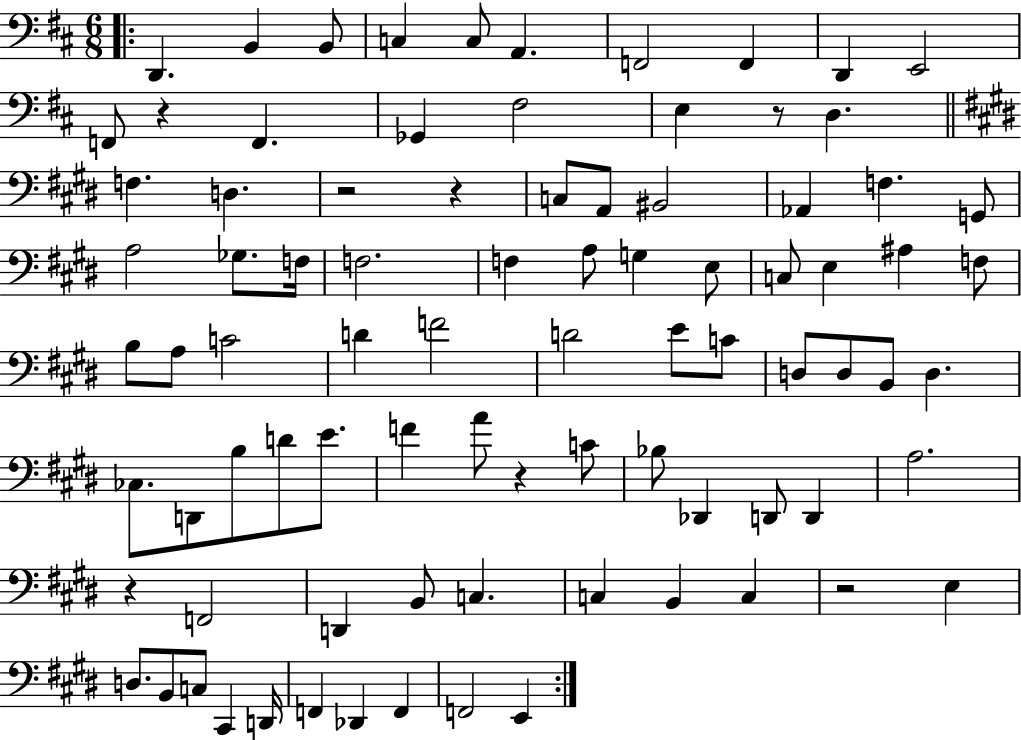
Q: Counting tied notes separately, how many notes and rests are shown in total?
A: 86